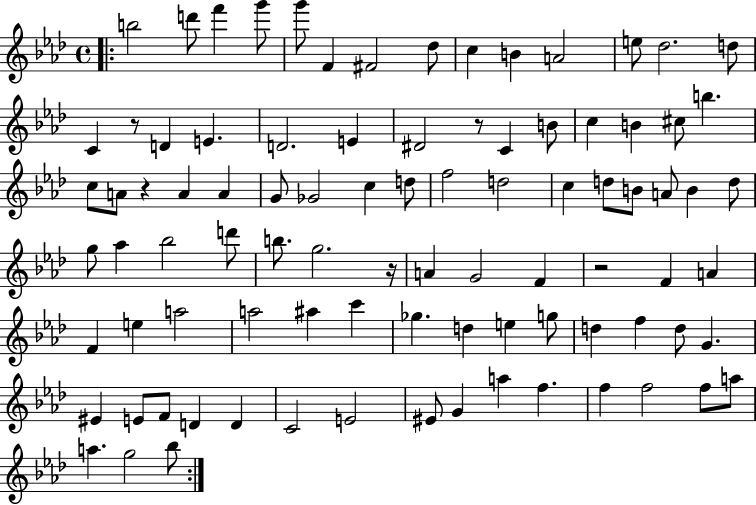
X:1
T:
M:C
L:1/8
K:Ab
|: =b4 =d' f'2 g' | g' F2 ^F4 d | c2 =B2 =A4 | =e d6 =d |
C2 z =D2 =E3 | =D6 =E2 | ^D4 z C2 =B | c2 =B2 ^c =b3 |
c =A z2 =A2 =A2 | G _G4 c2 =d | f4 =d4 | c2 =d =B =A =B2 =d |
g a2 b4 =d' | =b3/2 g6 z/2 | =A2 G4 F2 | z4 F2 =A2 |
F2 =e2 =a4 | =a4 ^a2 c'2 | _g3 =d2 =e2 =g | =d2 f2 =d G3 |
^E2 =E F =D2 =D2 | C4 =E4 | ^E G2 =a2 f3 | f2 f4 f =a |
=a3 g4 b :|